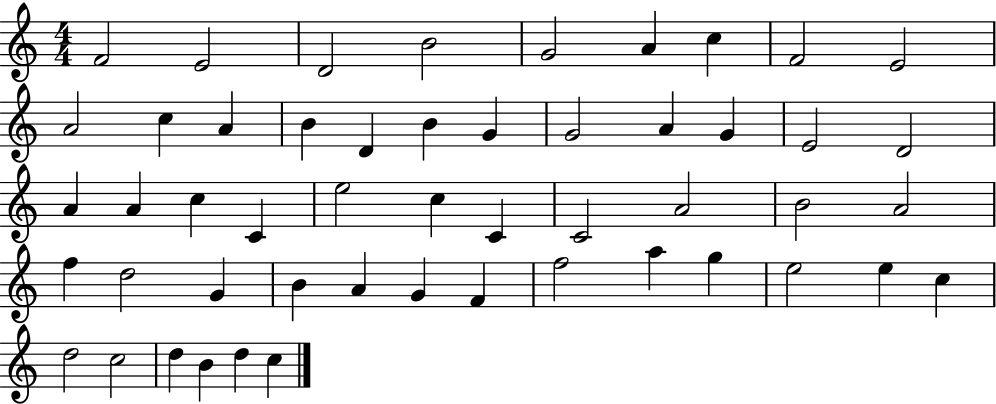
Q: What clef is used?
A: treble